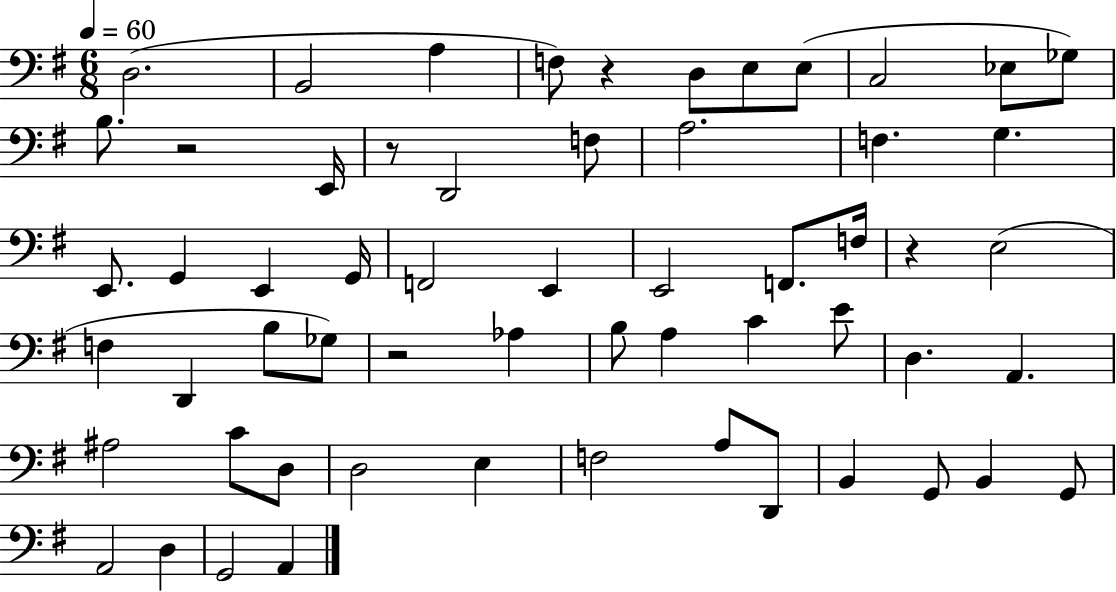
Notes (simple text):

D3/h. B2/h A3/q F3/e R/q D3/e E3/e E3/e C3/h Eb3/e Gb3/e B3/e. R/h E2/s R/e D2/h F3/e A3/h. F3/q. G3/q. E2/e. G2/q E2/q G2/s F2/h E2/q E2/h F2/e. F3/s R/q E3/h F3/q D2/q B3/e Gb3/e R/h Ab3/q B3/e A3/q C4/q E4/e D3/q. A2/q. A#3/h C4/e D3/e D3/h E3/q F3/h A3/e D2/e B2/q G2/e B2/q G2/e A2/h D3/q G2/h A2/q